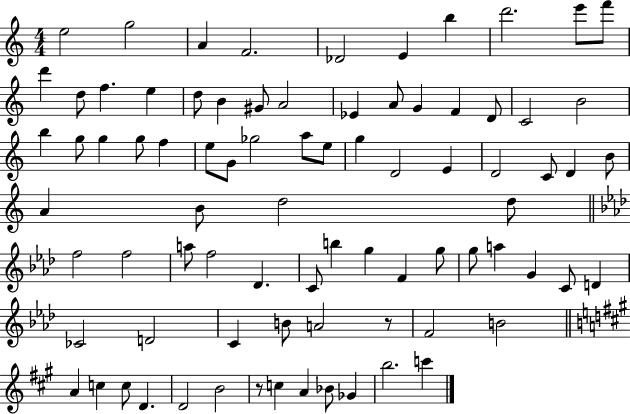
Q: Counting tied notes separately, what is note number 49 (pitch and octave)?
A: A5